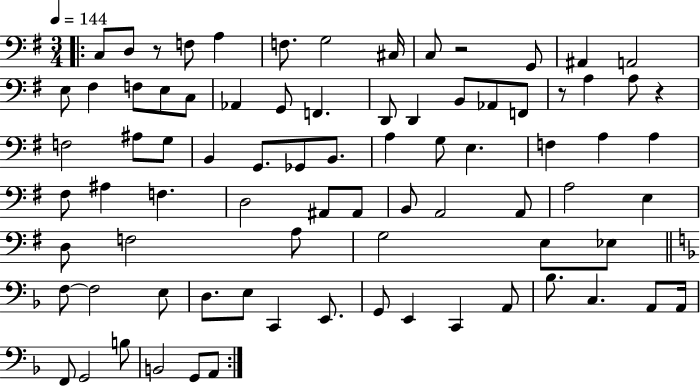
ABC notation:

X:1
T:
M:3/4
L:1/8
Q:1/4=144
K:G clef=bass
|: C, D, z =F, A,2 | =F,3/2 G,4 ^C,/2 | C, z4 G,, | ^A,,2 =A,,4 |
E, F,2 =F, E, C, | _A,,2 G,, =F,,3 | D,, D,,2 B,, _A,, =F,, | z A,2 A, z2 |
=F,4 ^A, G, | B,,2 G,,3/2 _G,, B,,3/2 | A,2 G, E,3 | =F,2 A,2 A,2 |
F, ^A,2 =F,3 | D,4 ^A,, ^A,, | B,, A,,4 A,, | A,4 E,2 |
D, =F,4 A, | G,4 E, _E, ||
K:F clef=bass
F,- F,4 E, | D,3/2 E, C,,2 E,,3/2 | G,, E,,2 C,,2 A,, | B,3/2 C,3 A,, A,,/2 |
F,, G,,4 =B, | =B,,4 G,, A,, :|